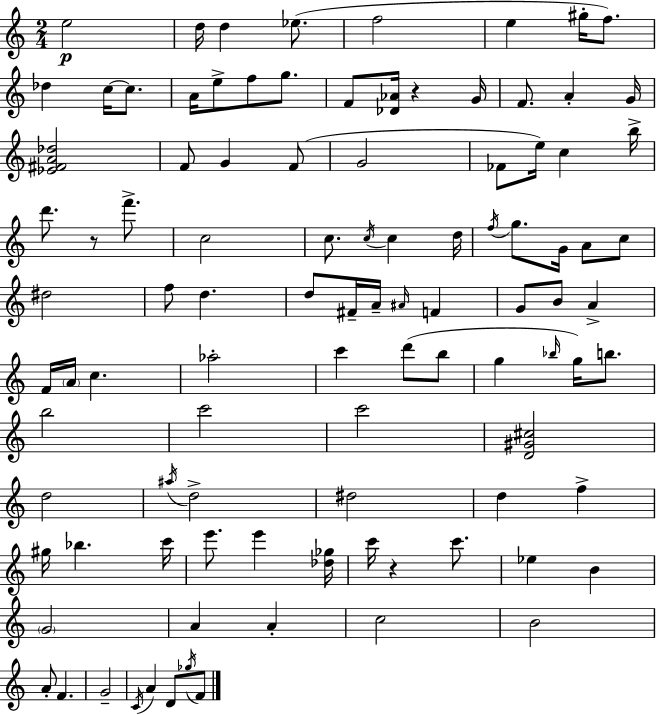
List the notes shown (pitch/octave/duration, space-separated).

E5/h D5/s D5/q Eb5/e. F5/h E5/q G#5/s F5/e. Db5/q C5/s C5/e. A4/s E5/e F5/e G5/e. F4/e [Db4,Ab4]/s R/q G4/s F4/e. A4/q G4/s [Eb4,F#4,A4,Db5]/h F4/e G4/q F4/e G4/h Fb4/e E5/s C5/q B5/s D6/e. R/e F6/e. C5/h C5/e. {C5/s} C5/q D5/s {F5/s} G5/e. G4/s A4/e C5/e D#5/h F5/e D5/q. D5/e F#4/s A4/s {A#4/s} F4/q G4/e B4/e A4/q F4/s A4/s C5/q. Ab5/h C6/q D6/e B5/e G5/q {Bb5/s} G5/s B5/e. B5/h C6/h C6/h [D4,G#4,C#5]/h D5/h {A#5/s} D5/h D#5/h D5/q F5/q G#5/s Bb5/q. C6/s E6/e. E6/q [Db5,Gb5]/s C6/s R/q C6/e. Eb5/q B4/q G4/h A4/q A4/q C5/h B4/h A4/e F4/q. G4/h {C4/s} A4/q D4/e {Gb5/s} F4/e